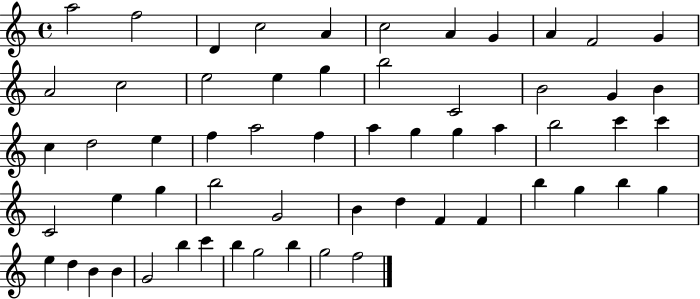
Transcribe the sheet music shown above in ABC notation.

X:1
T:
M:C
L:1/8
K:C
a4 f4 | D2 c4 A2 | c4 A2 G2 | A2 F4 G2 |
A4 c4 | e4 e2 g2 | b4 C4 | B4 G2 B2 |
c2 d4 e2 | f2 a4 f2 | a2 g2 g2 a2 | b4 c'2 c'2 |
C4 e2 g2 | b4 G4 | B2 d2 F2 F2 | b2 g2 b2 g2 |
e2 d2 B2 B2 | G4 b2 c'2 | b2 g4 b2 | g4 f4 |]